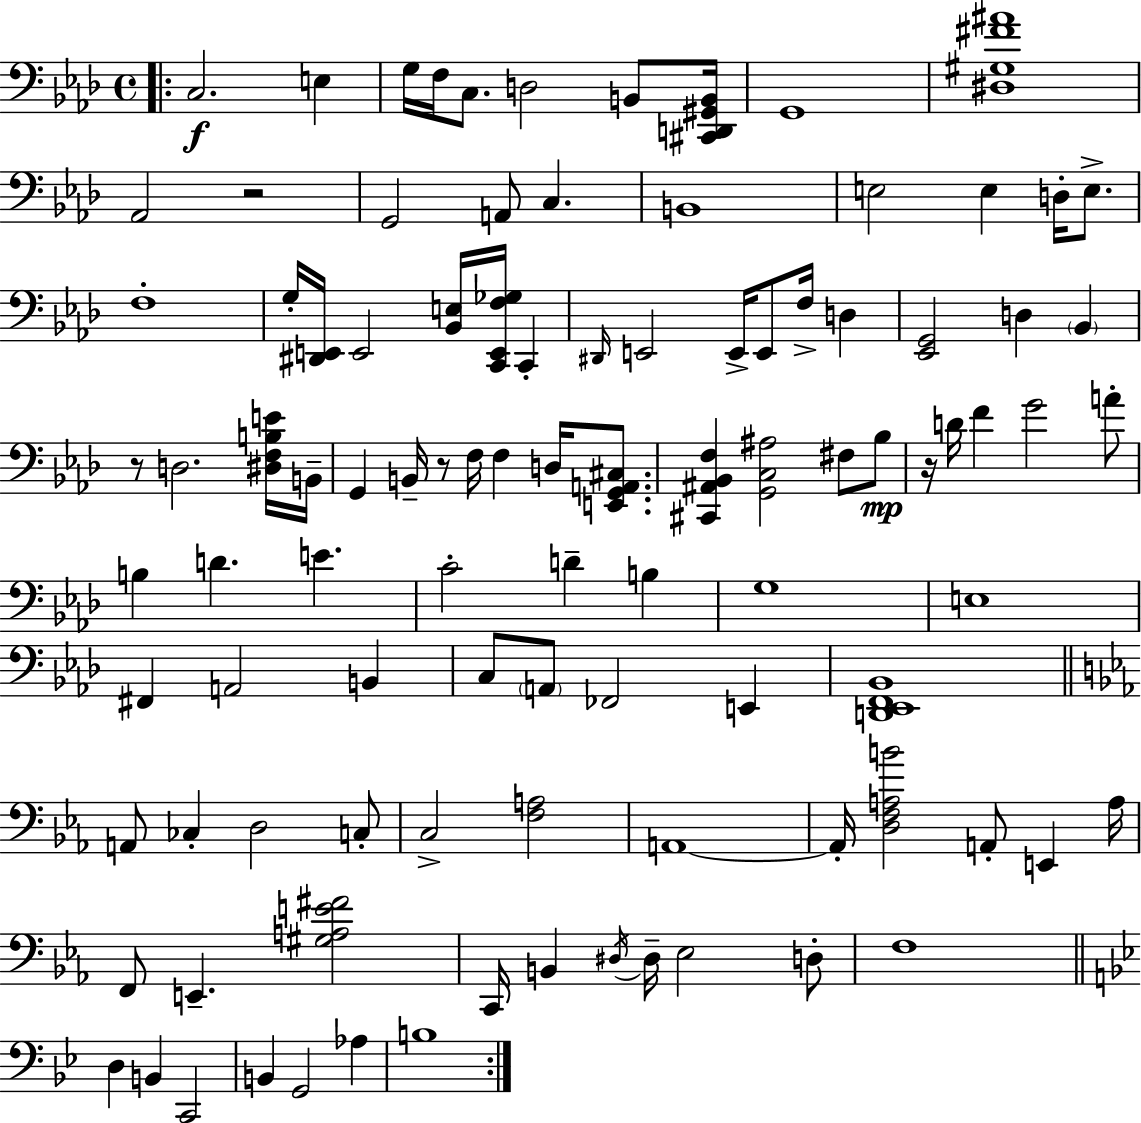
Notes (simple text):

C3/h. E3/q G3/s F3/s C3/e. D3/h B2/e [C#2,D2,G#2,B2]/s G2/w [D#3,G#3,F#4,A#4]/w Ab2/h R/h G2/h A2/e C3/q. B2/w E3/h E3/q D3/s E3/e. F3/w G3/s [D#2,E2]/s E2/h [Bb2,E3]/s [C2,E2,F3,Gb3]/s C2/q {D#2/s} E2/h E2/s E2/e F3/s D3/q [Eb2,G2]/h D3/q Bb2/q R/e D3/h. [D#3,F3,B3,E4]/s B2/s G2/q B2/s R/e F3/s F3/q D3/s [E2,G2,A2,C#3]/e. [C#2,A#2,Bb2,F3]/q [G2,C3,A#3]/h F#3/e Bb3/e R/s D4/s F4/q G4/h A4/e B3/q D4/q. E4/q. C4/h D4/q B3/q G3/w E3/w F#2/q A2/h B2/q C3/e A2/e Fb2/h E2/q [D2,Eb2,F2,Bb2]/w A2/e Cb3/q D3/h C3/e C3/h [F3,A3]/h A2/w A2/s [D3,F3,A3,B4]/h A2/e E2/q A3/s F2/e E2/q. [G#3,A3,E4,F#4]/h C2/s B2/q {D#3/s} D#3/s Eb3/h D3/e F3/w D3/q B2/q C2/h B2/q G2/h Ab3/q B3/w